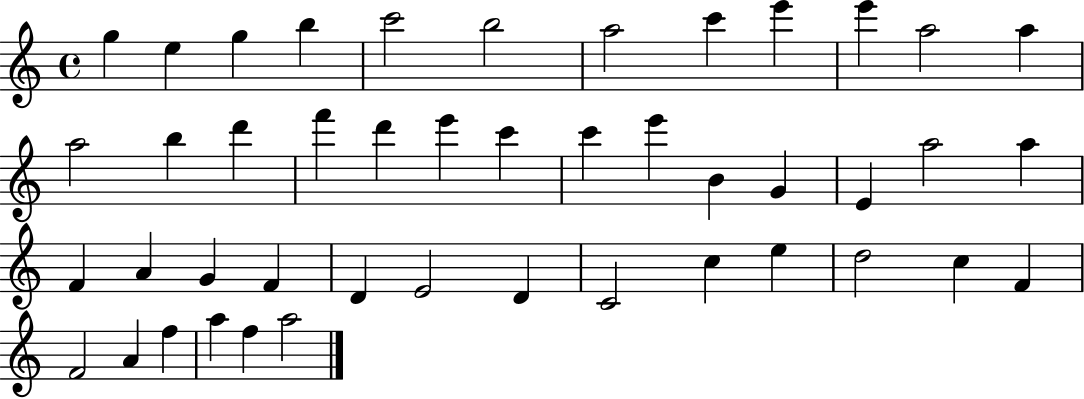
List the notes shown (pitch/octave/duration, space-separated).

G5/q E5/q G5/q B5/q C6/h B5/h A5/h C6/q E6/q E6/q A5/h A5/q A5/h B5/q D6/q F6/q D6/q E6/q C6/q C6/q E6/q B4/q G4/q E4/q A5/h A5/q F4/q A4/q G4/q F4/q D4/q E4/h D4/q C4/h C5/q E5/q D5/h C5/q F4/q F4/h A4/q F5/q A5/q F5/q A5/h